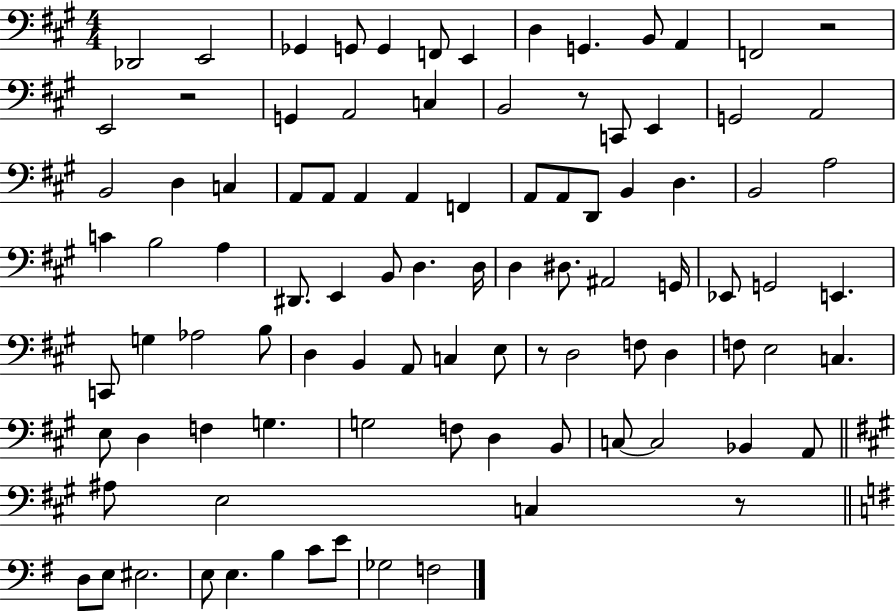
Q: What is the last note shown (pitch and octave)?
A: F3